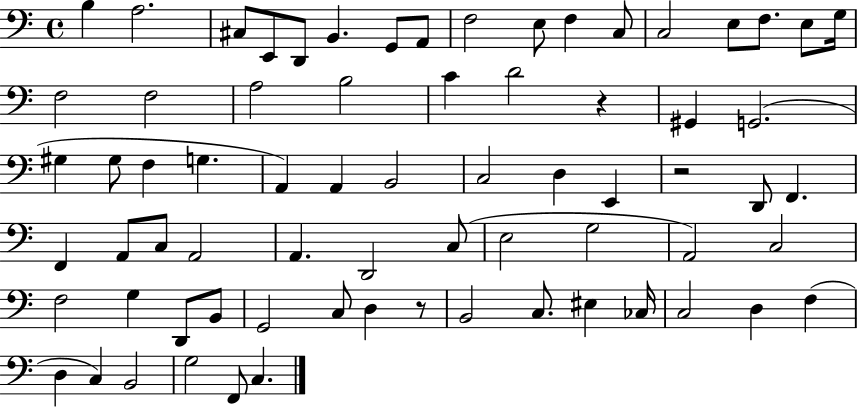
B3/q A3/h. C#3/e E2/e D2/e B2/q. G2/e A2/e F3/h E3/e F3/q C3/e C3/h E3/e F3/e. E3/e G3/s F3/h F3/h A3/h B3/h C4/q D4/h R/q G#2/q G2/h. G#3/q G#3/e F3/q G3/q. A2/q A2/q B2/h C3/h D3/q E2/q R/h D2/e F2/q. F2/q A2/e C3/e A2/h A2/q. D2/h C3/e E3/h G3/h A2/h C3/h F3/h G3/q D2/e B2/e G2/h C3/e D3/q R/e B2/h C3/e. E#3/q Cb3/s C3/h D3/q F3/q D3/q C3/q B2/h G3/h F2/e C3/q.